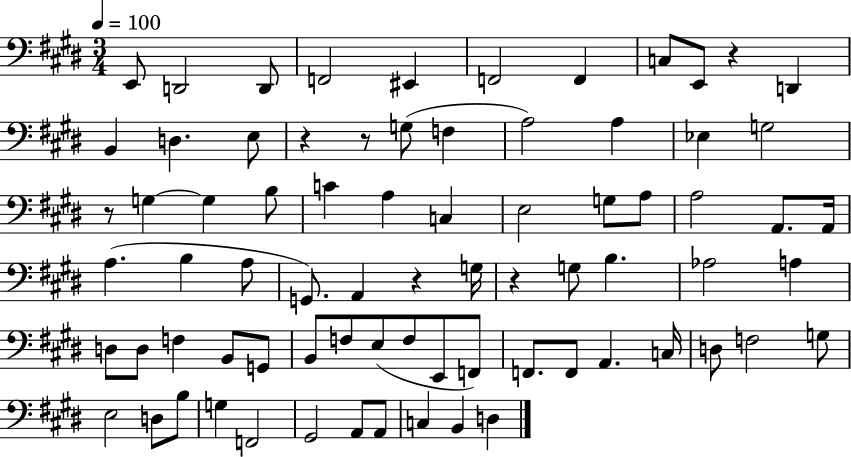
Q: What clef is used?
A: bass